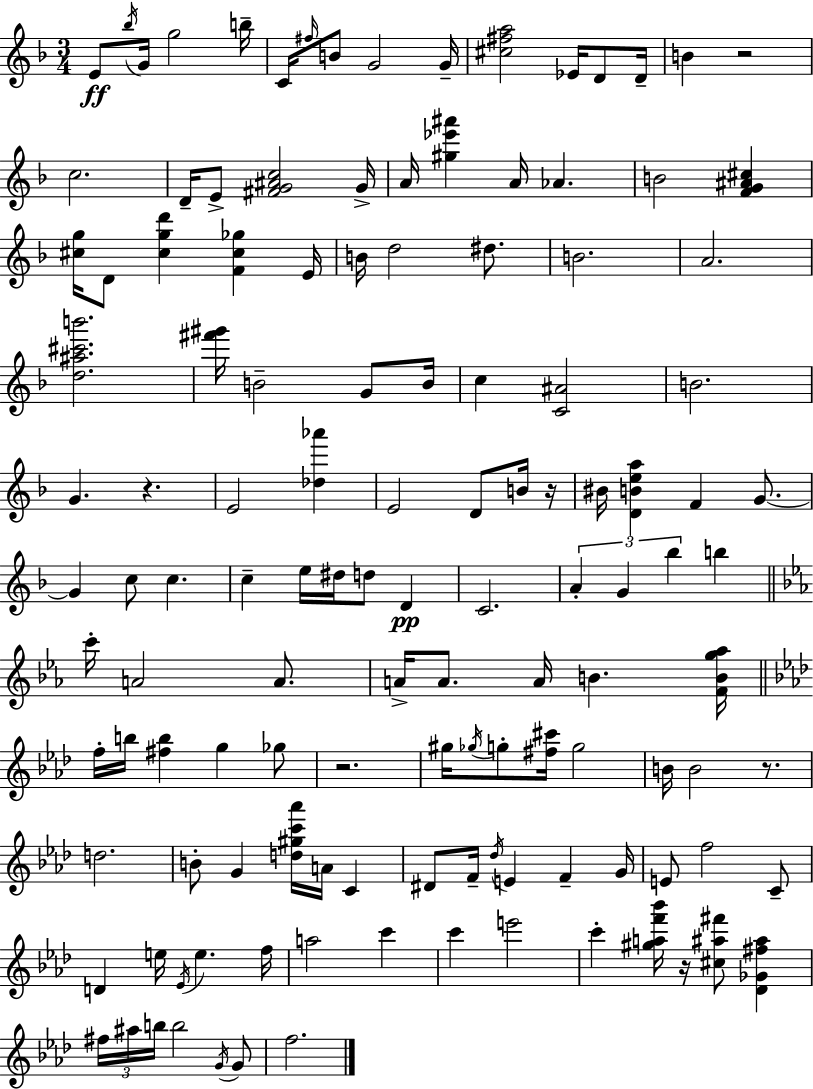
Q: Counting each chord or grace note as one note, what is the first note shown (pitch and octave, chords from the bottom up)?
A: E4